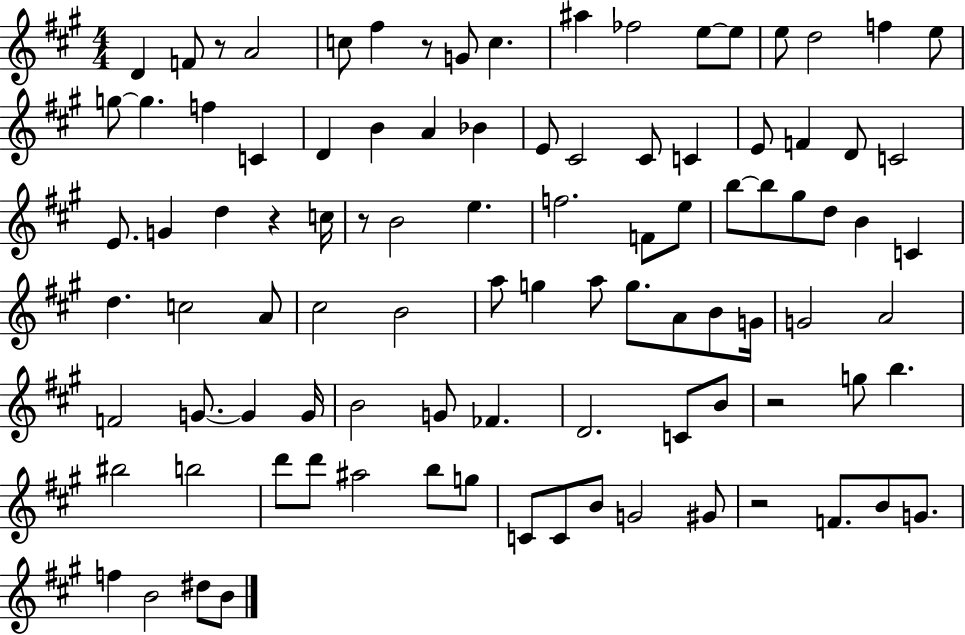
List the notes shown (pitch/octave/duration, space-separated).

D4/q F4/e R/e A4/h C5/e F#5/q R/e G4/e C5/q. A#5/q Fb5/h E5/e E5/e E5/e D5/h F5/q E5/e G5/e G5/q. F5/q C4/q D4/q B4/q A4/q Bb4/q E4/e C#4/h C#4/e C4/q E4/e F4/q D4/e C4/h E4/e. G4/q D5/q R/q C5/s R/e B4/h E5/q. F5/h. F4/e E5/e B5/e B5/e G#5/e D5/e B4/q C4/q D5/q. C5/h A4/e C#5/h B4/h A5/e G5/q A5/e G5/e. A4/e B4/e G4/s G4/h A4/h F4/h G4/e. G4/q G4/s B4/h G4/e Fb4/q. D4/h. C4/e B4/e R/h G5/e B5/q. B#5/h B5/h D6/e D6/e A#5/h B5/e G5/e C4/e C4/e B4/e G4/h G#4/e R/h F4/e. B4/e G4/e. F5/q B4/h D#5/e B4/e